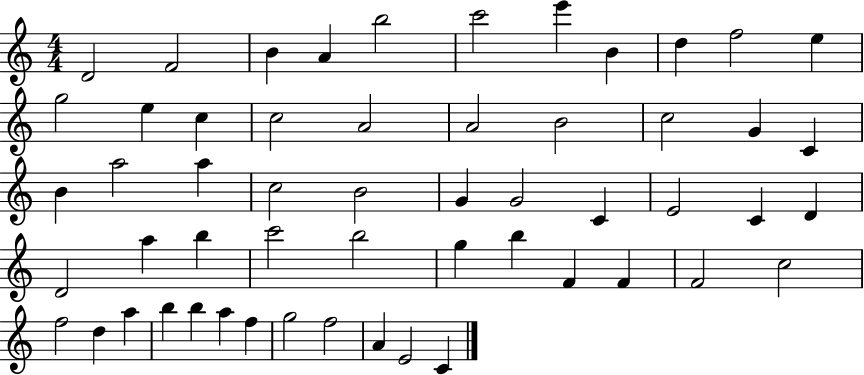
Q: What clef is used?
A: treble